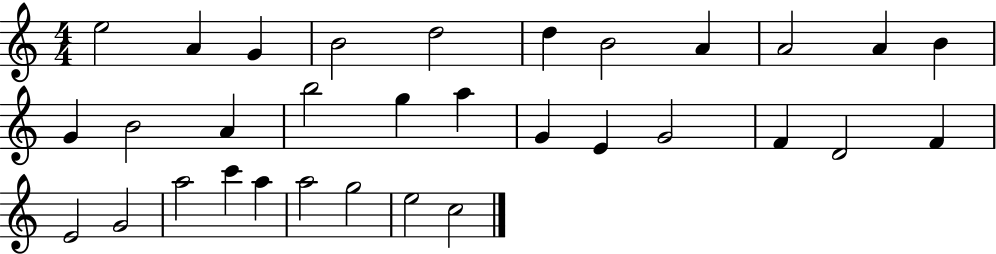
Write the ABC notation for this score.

X:1
T:
M:4/4
L:1/8
K:C
e4 A2 G2 | B4 d4 | d2 B4 A2 | A4 A2 B2 |
G2 B4 A2 | b4 g2 a2 | G2 E2 G4 | F2 D4 F2 |
E4 G4 | a4 c'2 a2 | a4 g4 | e4 c4 |]